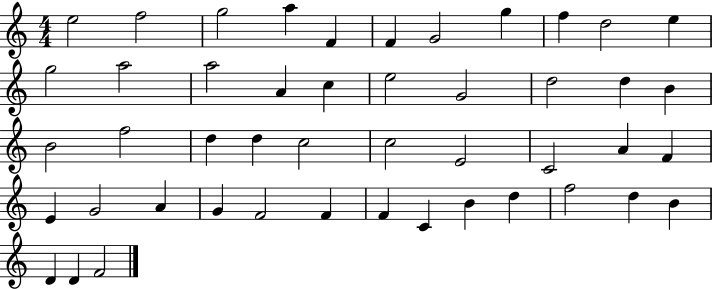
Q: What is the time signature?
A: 4/4